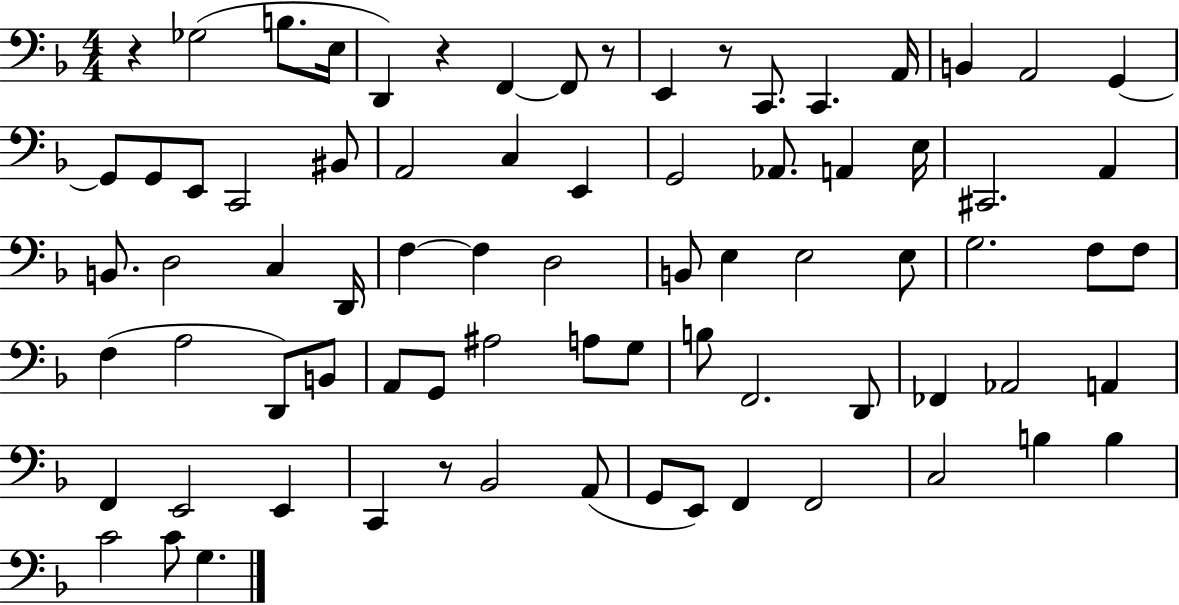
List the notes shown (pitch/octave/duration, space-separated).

R/q Gb3/h B3/e. E3/s D2/q R/q F2/q F2/e R/e E2/q R/e C2/e. C2/q. A2/s B2/q A2/h G2/q G2/e G2/e E2/e C2/h B#2/e A2/h C3/q E2/q G2/h Ab2/e. A2/q E3/s C#2/h. A2/q B2/e. D3/h C3/q D2/s F3/q F3/q D3/h B2/e E3/q E3/h E3/e G3/h. F3/e F3/e F3/q A3/h D2/e B2/e A2/e G2/e A#3/h A3/e G3/e B3/e F2/h. D2/e Fb2/q Ab2/h A2/q F2/q E2/h E2/q C2/q R/e Bb2/h A2/e G2/e E2/e F2/q F2/h C3/h B3/q B3/q C4/h C4/e G3/q.